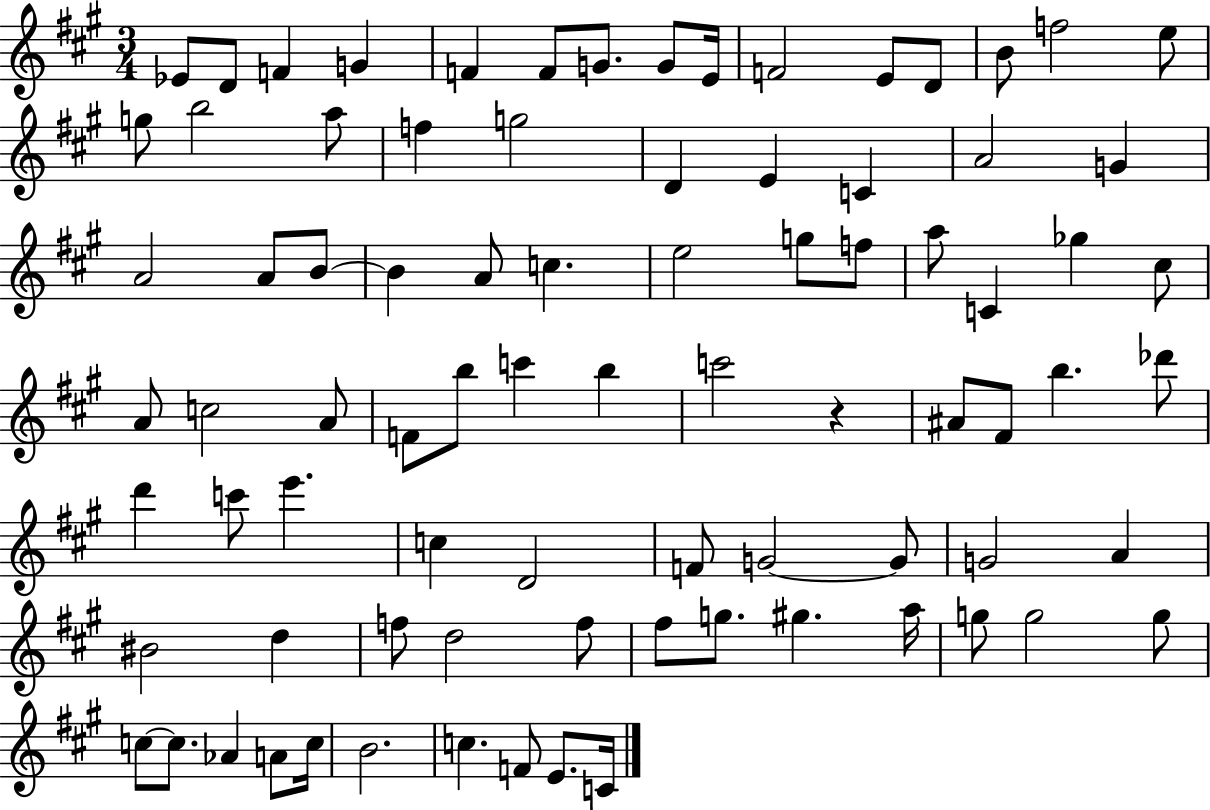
X:1
T:
M:3/4
L:1/8
K:A
_E D =F2 =G2 | =F2 =F =G3/2 =G E/2 | =F4 E D | B =f4 e |
=g b4 a | =f2 =g4 | D2 E2 =C2 | A4 =G2 |
A4 A B- | B2 A =c3 | e4 =g =f | a =C2 _g2 ^c |
A =c4 A | =F b =c'2 b2 | =c'4 z2 | ^A F b3 _d' |
d'2 =c' e'3 | =c2 D4 | =F =G4- =G | =G4 A2 |
^B4 d2 | =f d4 =f | f =g3/2 ^g3 a/2 | =g =g4 =g |
=c- =c3/2 _A2 =A =c/2 | B6 | =c3 =F E3/2 =C/2 |]